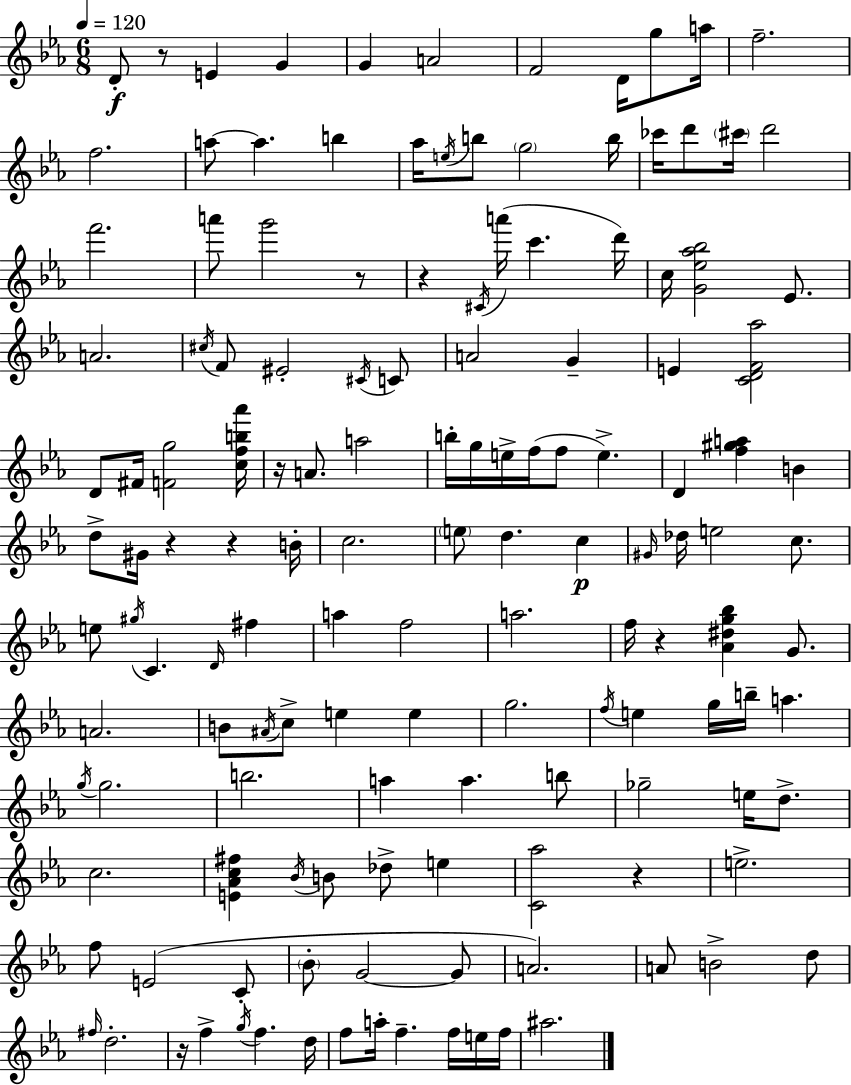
D4/e R/e E4/q G4/q G4/q A4/h F4/h D4/s G5/e A5/s F5/h. F5/h. A5/e A5/q. B5/q Ab5/s {E5/s} B5/e G5/h B5/s Cb6/s D6/e C#6/s D6/h F6/h. A6/e G6/h R/e R/q {C#4/s} A6/s C6/q. D6/s C5/s [G4,Eb5,Ab5,Bb5]/h Eb4/e. A4/h. {C#5/s} F4/e E#4/h {C#4/s} C4/e A4/h G4/q E4/q [C4,D4,F4,Ab5]/h D4/e F#4/s [F4,G5]/h [C5,F5,B5,Ab6]/s R/s A4/e. A5/h B5/s G5/s E5/s F5/s F5/e E5/q. D4/q [F5,G#5,A5]/q B4/q D5/e G#4/s R/q R/q B4/s C5/h. E5/e D5/q. C5/q {G#4/s} Db5/s E5/h C5/e. E5/e {G#5/s} C4/q. {D4/s} F#5/q A5/q F5/h A5/h. F5/s R/q [Ab4,D#5,G5,Bb5]/q G4/e. A4/h. B4/e {A#4/s} C5/e E5/q E5/q G5/h. {F5/s} E5/q G5/s B5/s A5/q. {G5/s} G5/h. B5/h. A5/q A5/q. B5/e Gb5/h E5/s D5/e. C5/h. [E4,Ab4,C5,F#5]/q {Bb4/s} B4/e Db5/e E5/q [C4,Ab5]/h R/q E5/h. F5/e E4/h C4/e Bb4/e G4/h G4/e A4/h. A4/e B4/h D5/e {F#5/s} D5/h. R/s F5/q {G5/s} F5/q. D5/s F5/e A5/s F5/q. F5/s E5/s F5/s A#5/h.